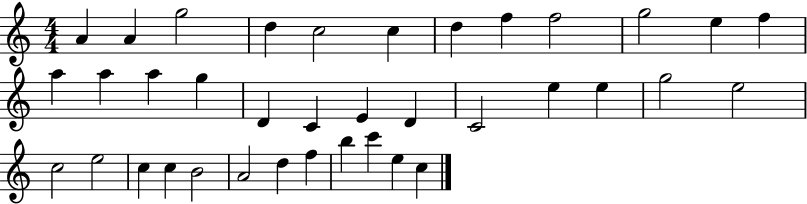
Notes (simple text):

A4/q A4/q G5/h D5/q C5/h C5/q D5/q F5/q F5/h G5/h E5/q F5/q A5/q A5/q A5/q G5/q D4/q C4/q E4/q D4/q C4/h E5/q E5/q G5/h E5/h C5/h E5/h C5/q C5/q B4/h A4/h D5/q F5/q B5/q C6/q E5/q C5/q